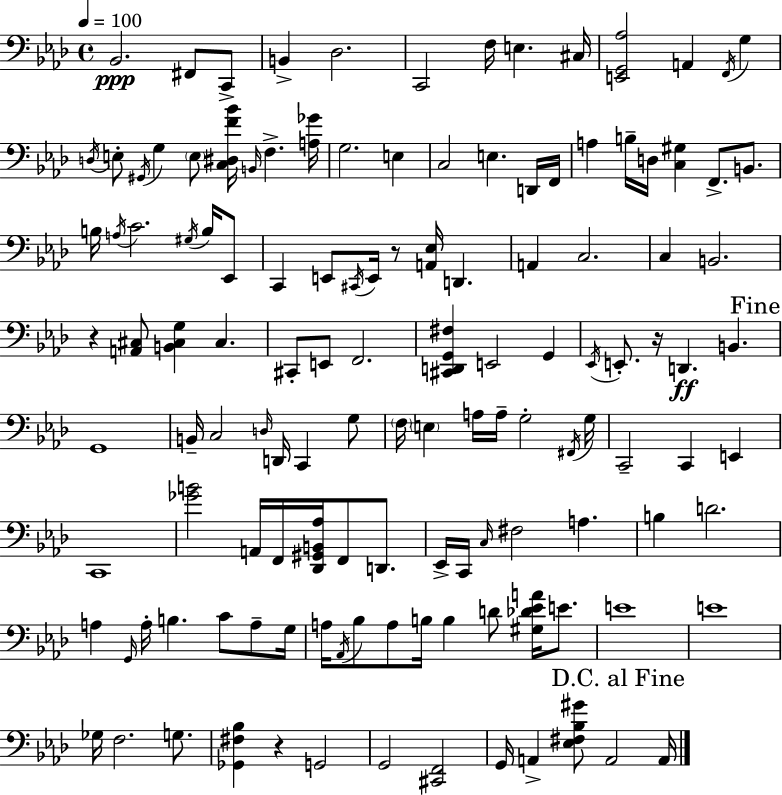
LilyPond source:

{
  \clef bass
  \time 4/4
  \defaultTimeSignature
  \key aes \major
  \tempo 4 = 100
  bes,2.\ppp fis,8 c,8-> | b,4-> des2. | c,2 f16 e4. cis16 | <e, g, aes>2 a,4 \acciaccatura { f,16 } g4 | \break \acciaccatura { d16 } e8-. \acciaccatura { gis,16 } g4 \parenthesize e8 <c dis f' bes'>16 \grace { b,16 } f4.-> <a ges'>16 | g2. e4 | c2 e4. d,16 f,16 | a4 b16-- d16 <c gis>4 f,8.-> b,8. | \break b16 \acciaccatura { a16 } c'2. \acciaccatura { gis16 } b16 ees,8 | c,4 e,8 \acciaccatura { cis,16 } e,16 r8 <a, ees>16 d,4. | a,4 c2. | c4 b,2. | \break r4 <a, cis>8 <b, cis g>4 cis4. | cis,8-. e,8 f,2. | <cis, d, g, fis>4 e,2 g,4 | \acciaccatura { ees,16 } e,8.-. r16 d,4.\ff b,4. | \break \once \override Score.RehearsalMark.break-visibility = #begin-of-line-invisible \once \override Score.RehearsalMark.self-alignment-X = #RIGHT \mark "Fine" g,1 | b,16-- c2 \grace { d16 } d,16 c,4 g8 | \parenthesize f16 \parenthesize e4 a16 a16-- g2-. \acciaccatura { fis,16 } g16 | c,2-- c,4 e,4 | \break c,1 | <ges' b'>2 a,16 f,16 <des, gis, b, aes>16 f,8 d,8. | ees,16-> c,16 \grace { c16 } fis2 a4. | b4 d'2. | \break a4 \grace { g,16 } a16-. b4. c'8 a8-- g16 | a16 \acciaccatura { aes,16 } bes8 a8 b16 b4 d'8 <gis des' ees' a'>16 e'8. | e'1 | e'1 | \break ges16 f2. g8. | <ges, fis bes>4 r4 g,2 | g,2 <cis, f,>2 | g,16 a,4-> <ees fis bes gis'>8 a,2 a,16 | \break \once \override Score.RehearsalMark.break-visibility = #begin-of-line-invisible \once \override Score.RehearsalMark.self-alignment-X = #RIGHT \mark "D.C. al Fine" \bar "|."
}